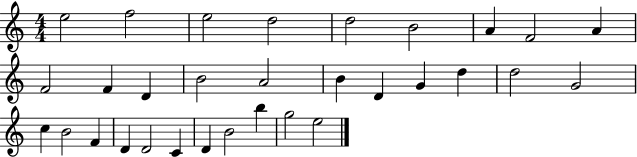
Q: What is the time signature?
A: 4/4